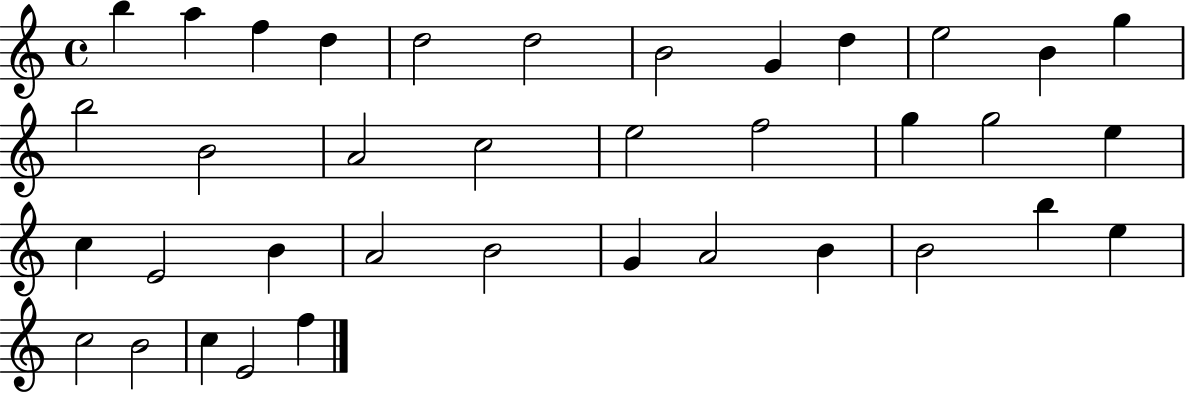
X:1
T:
M:C
L:1/8
K:C
b2 a2 f2 d2 | d4 d4 | B4 G2 d2 | e4 B2 g2 |
b4 B4 | A4 c4 | e4 f4 | g2 g4 e2 |
c2 E4 B2 | A4 B4 | G2 A4 B2 | B4 b2 e2 |
c4 B4 | c2 E4 f2 |]